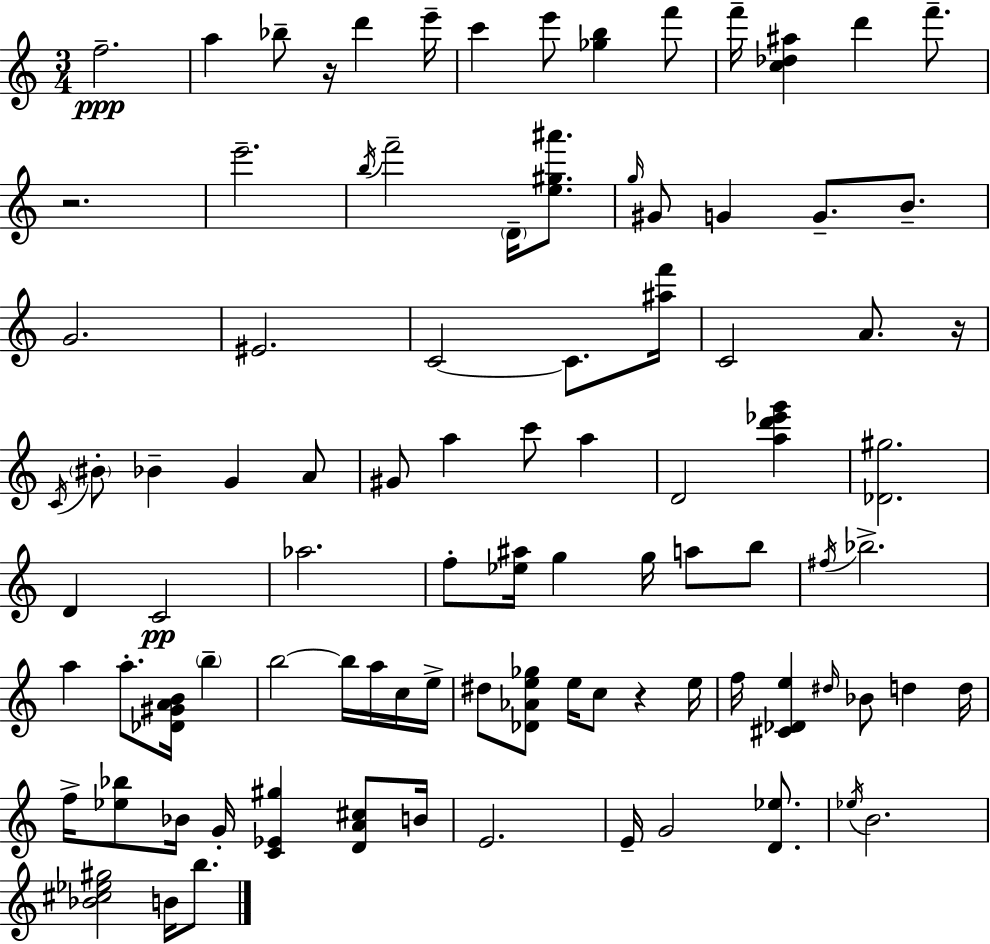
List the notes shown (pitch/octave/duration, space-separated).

F5/h. A5/q Bb5/e R/s D6/q E6/s C6/q E6/e [Gb5,B5]/q F6/e F6/s [C5,Db5,A#5]/q D6/q F6/e. R/h. E6/h. {B5/s} F6/h D4/s [E5,G#5,A#6]/e. {G5/s} G#4/e G4/q G4/e. B4/e. G4/h. E#4/h. C4/h C4/e. [A#5,F6]/s C4/h A4/e. R/s {C4/s} B#4/e Bb4/q G4/q A4/e G#4/e A5/q C6/e A5/q D4/h [A5,D6,Eb6,G6]/q [Db4,G#5]/h. D4/q C4/h Ab5/h. F5/e [Eb5,A#5]/s G5/q G5/s A5/e B5/e {F#5/s} Bb5/h. A5/q A5/e. [Db4,G#4,A4,B4]/s B5/q B5/h B5/s A5/s C5/s E5/s D#5/e [Db4,Ab4,E5,Gb5]/e E5/s C5/e R/q E5/s F5/s [C#4,Db4,E5]/q {D#5/s} Bb4/e D5/q D5/s F5/s [Eb5,Bb5]/e Bb4/s G4/s [C4,Eb4,G#5]/q [D4,A4,C#5]/e B4/s E4/h. E4/s G4/h [D4,Eb5]/e. {Eb5/s} B4/h. [Bb4,C#5,Eb5,G#5]/h B4/s B5/e.